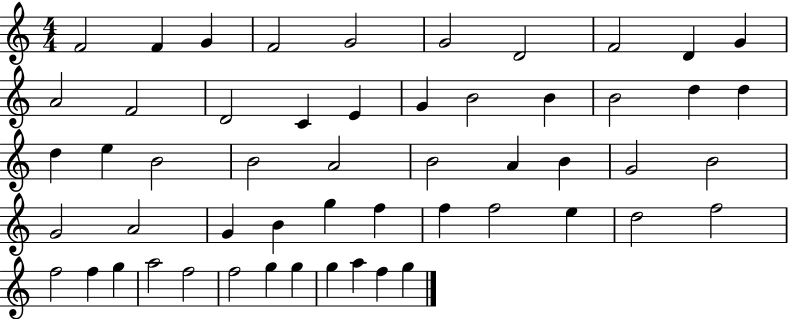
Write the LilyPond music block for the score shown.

{
  \clef treble
  \numericTimeSignature
  \time 4/4
  \key c \major
  f'2 f'4 g'4 | f'2 g'2 | g'2 d'2 | f'2 d'4 g'4 | \break a'2 f'2 | d'2 c'4 e'4 | g'4 b'2 b'4 | b'2 d''4 d''4 | \break d''4 e''4 b'2 | b'2 a'2 | b'2 a'4 b'4 | g'2 b'2 | \break g'2 a'2 | g'4 b'4 g''4 f''4 | f''4 f''2 e''4 | d''2 f''2 | \break f''2 f''4 g''4 | a''2 f''2 | f''2 g''4 g''4 | g''4 a''4 f''4 g''4 | \break \bar "|."
}